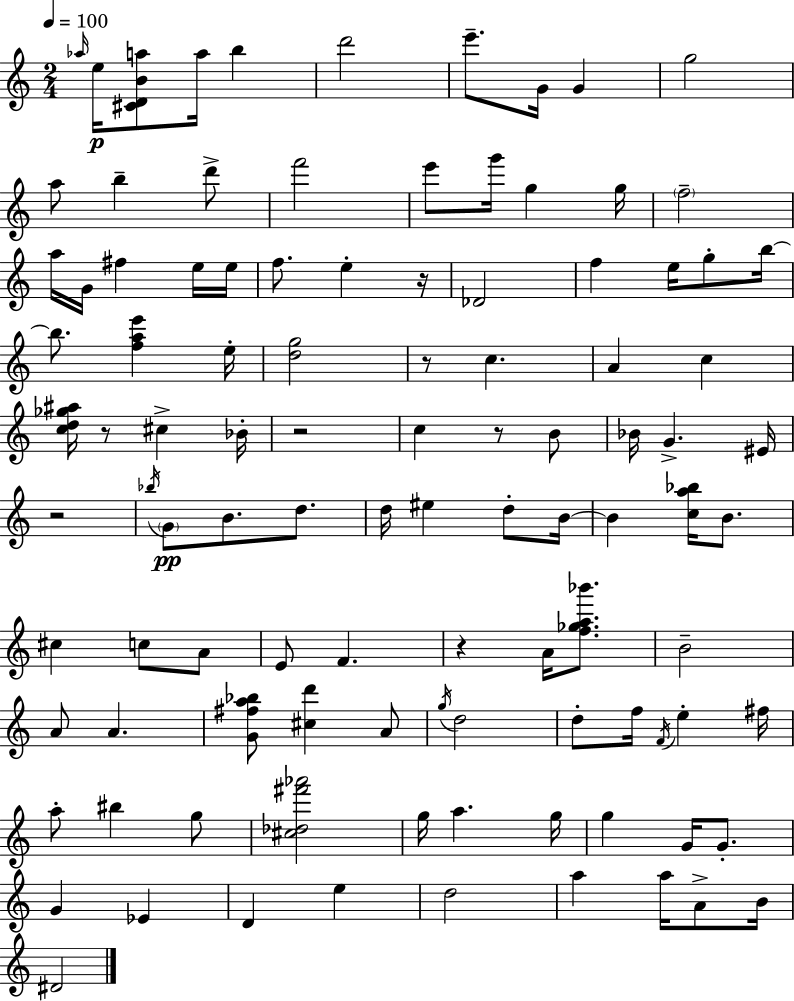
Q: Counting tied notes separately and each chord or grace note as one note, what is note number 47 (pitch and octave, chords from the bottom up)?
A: Bb5